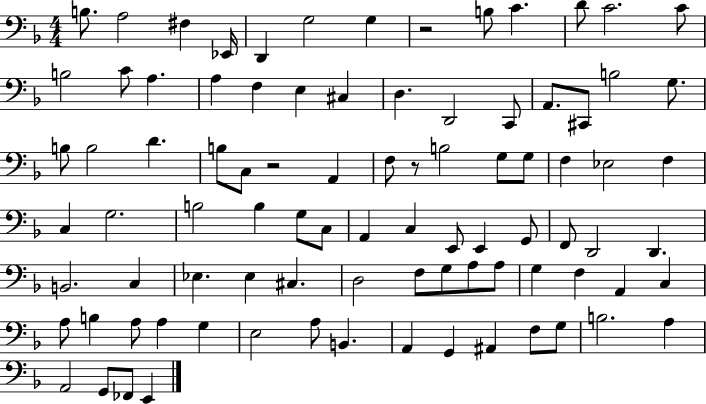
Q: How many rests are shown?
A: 3